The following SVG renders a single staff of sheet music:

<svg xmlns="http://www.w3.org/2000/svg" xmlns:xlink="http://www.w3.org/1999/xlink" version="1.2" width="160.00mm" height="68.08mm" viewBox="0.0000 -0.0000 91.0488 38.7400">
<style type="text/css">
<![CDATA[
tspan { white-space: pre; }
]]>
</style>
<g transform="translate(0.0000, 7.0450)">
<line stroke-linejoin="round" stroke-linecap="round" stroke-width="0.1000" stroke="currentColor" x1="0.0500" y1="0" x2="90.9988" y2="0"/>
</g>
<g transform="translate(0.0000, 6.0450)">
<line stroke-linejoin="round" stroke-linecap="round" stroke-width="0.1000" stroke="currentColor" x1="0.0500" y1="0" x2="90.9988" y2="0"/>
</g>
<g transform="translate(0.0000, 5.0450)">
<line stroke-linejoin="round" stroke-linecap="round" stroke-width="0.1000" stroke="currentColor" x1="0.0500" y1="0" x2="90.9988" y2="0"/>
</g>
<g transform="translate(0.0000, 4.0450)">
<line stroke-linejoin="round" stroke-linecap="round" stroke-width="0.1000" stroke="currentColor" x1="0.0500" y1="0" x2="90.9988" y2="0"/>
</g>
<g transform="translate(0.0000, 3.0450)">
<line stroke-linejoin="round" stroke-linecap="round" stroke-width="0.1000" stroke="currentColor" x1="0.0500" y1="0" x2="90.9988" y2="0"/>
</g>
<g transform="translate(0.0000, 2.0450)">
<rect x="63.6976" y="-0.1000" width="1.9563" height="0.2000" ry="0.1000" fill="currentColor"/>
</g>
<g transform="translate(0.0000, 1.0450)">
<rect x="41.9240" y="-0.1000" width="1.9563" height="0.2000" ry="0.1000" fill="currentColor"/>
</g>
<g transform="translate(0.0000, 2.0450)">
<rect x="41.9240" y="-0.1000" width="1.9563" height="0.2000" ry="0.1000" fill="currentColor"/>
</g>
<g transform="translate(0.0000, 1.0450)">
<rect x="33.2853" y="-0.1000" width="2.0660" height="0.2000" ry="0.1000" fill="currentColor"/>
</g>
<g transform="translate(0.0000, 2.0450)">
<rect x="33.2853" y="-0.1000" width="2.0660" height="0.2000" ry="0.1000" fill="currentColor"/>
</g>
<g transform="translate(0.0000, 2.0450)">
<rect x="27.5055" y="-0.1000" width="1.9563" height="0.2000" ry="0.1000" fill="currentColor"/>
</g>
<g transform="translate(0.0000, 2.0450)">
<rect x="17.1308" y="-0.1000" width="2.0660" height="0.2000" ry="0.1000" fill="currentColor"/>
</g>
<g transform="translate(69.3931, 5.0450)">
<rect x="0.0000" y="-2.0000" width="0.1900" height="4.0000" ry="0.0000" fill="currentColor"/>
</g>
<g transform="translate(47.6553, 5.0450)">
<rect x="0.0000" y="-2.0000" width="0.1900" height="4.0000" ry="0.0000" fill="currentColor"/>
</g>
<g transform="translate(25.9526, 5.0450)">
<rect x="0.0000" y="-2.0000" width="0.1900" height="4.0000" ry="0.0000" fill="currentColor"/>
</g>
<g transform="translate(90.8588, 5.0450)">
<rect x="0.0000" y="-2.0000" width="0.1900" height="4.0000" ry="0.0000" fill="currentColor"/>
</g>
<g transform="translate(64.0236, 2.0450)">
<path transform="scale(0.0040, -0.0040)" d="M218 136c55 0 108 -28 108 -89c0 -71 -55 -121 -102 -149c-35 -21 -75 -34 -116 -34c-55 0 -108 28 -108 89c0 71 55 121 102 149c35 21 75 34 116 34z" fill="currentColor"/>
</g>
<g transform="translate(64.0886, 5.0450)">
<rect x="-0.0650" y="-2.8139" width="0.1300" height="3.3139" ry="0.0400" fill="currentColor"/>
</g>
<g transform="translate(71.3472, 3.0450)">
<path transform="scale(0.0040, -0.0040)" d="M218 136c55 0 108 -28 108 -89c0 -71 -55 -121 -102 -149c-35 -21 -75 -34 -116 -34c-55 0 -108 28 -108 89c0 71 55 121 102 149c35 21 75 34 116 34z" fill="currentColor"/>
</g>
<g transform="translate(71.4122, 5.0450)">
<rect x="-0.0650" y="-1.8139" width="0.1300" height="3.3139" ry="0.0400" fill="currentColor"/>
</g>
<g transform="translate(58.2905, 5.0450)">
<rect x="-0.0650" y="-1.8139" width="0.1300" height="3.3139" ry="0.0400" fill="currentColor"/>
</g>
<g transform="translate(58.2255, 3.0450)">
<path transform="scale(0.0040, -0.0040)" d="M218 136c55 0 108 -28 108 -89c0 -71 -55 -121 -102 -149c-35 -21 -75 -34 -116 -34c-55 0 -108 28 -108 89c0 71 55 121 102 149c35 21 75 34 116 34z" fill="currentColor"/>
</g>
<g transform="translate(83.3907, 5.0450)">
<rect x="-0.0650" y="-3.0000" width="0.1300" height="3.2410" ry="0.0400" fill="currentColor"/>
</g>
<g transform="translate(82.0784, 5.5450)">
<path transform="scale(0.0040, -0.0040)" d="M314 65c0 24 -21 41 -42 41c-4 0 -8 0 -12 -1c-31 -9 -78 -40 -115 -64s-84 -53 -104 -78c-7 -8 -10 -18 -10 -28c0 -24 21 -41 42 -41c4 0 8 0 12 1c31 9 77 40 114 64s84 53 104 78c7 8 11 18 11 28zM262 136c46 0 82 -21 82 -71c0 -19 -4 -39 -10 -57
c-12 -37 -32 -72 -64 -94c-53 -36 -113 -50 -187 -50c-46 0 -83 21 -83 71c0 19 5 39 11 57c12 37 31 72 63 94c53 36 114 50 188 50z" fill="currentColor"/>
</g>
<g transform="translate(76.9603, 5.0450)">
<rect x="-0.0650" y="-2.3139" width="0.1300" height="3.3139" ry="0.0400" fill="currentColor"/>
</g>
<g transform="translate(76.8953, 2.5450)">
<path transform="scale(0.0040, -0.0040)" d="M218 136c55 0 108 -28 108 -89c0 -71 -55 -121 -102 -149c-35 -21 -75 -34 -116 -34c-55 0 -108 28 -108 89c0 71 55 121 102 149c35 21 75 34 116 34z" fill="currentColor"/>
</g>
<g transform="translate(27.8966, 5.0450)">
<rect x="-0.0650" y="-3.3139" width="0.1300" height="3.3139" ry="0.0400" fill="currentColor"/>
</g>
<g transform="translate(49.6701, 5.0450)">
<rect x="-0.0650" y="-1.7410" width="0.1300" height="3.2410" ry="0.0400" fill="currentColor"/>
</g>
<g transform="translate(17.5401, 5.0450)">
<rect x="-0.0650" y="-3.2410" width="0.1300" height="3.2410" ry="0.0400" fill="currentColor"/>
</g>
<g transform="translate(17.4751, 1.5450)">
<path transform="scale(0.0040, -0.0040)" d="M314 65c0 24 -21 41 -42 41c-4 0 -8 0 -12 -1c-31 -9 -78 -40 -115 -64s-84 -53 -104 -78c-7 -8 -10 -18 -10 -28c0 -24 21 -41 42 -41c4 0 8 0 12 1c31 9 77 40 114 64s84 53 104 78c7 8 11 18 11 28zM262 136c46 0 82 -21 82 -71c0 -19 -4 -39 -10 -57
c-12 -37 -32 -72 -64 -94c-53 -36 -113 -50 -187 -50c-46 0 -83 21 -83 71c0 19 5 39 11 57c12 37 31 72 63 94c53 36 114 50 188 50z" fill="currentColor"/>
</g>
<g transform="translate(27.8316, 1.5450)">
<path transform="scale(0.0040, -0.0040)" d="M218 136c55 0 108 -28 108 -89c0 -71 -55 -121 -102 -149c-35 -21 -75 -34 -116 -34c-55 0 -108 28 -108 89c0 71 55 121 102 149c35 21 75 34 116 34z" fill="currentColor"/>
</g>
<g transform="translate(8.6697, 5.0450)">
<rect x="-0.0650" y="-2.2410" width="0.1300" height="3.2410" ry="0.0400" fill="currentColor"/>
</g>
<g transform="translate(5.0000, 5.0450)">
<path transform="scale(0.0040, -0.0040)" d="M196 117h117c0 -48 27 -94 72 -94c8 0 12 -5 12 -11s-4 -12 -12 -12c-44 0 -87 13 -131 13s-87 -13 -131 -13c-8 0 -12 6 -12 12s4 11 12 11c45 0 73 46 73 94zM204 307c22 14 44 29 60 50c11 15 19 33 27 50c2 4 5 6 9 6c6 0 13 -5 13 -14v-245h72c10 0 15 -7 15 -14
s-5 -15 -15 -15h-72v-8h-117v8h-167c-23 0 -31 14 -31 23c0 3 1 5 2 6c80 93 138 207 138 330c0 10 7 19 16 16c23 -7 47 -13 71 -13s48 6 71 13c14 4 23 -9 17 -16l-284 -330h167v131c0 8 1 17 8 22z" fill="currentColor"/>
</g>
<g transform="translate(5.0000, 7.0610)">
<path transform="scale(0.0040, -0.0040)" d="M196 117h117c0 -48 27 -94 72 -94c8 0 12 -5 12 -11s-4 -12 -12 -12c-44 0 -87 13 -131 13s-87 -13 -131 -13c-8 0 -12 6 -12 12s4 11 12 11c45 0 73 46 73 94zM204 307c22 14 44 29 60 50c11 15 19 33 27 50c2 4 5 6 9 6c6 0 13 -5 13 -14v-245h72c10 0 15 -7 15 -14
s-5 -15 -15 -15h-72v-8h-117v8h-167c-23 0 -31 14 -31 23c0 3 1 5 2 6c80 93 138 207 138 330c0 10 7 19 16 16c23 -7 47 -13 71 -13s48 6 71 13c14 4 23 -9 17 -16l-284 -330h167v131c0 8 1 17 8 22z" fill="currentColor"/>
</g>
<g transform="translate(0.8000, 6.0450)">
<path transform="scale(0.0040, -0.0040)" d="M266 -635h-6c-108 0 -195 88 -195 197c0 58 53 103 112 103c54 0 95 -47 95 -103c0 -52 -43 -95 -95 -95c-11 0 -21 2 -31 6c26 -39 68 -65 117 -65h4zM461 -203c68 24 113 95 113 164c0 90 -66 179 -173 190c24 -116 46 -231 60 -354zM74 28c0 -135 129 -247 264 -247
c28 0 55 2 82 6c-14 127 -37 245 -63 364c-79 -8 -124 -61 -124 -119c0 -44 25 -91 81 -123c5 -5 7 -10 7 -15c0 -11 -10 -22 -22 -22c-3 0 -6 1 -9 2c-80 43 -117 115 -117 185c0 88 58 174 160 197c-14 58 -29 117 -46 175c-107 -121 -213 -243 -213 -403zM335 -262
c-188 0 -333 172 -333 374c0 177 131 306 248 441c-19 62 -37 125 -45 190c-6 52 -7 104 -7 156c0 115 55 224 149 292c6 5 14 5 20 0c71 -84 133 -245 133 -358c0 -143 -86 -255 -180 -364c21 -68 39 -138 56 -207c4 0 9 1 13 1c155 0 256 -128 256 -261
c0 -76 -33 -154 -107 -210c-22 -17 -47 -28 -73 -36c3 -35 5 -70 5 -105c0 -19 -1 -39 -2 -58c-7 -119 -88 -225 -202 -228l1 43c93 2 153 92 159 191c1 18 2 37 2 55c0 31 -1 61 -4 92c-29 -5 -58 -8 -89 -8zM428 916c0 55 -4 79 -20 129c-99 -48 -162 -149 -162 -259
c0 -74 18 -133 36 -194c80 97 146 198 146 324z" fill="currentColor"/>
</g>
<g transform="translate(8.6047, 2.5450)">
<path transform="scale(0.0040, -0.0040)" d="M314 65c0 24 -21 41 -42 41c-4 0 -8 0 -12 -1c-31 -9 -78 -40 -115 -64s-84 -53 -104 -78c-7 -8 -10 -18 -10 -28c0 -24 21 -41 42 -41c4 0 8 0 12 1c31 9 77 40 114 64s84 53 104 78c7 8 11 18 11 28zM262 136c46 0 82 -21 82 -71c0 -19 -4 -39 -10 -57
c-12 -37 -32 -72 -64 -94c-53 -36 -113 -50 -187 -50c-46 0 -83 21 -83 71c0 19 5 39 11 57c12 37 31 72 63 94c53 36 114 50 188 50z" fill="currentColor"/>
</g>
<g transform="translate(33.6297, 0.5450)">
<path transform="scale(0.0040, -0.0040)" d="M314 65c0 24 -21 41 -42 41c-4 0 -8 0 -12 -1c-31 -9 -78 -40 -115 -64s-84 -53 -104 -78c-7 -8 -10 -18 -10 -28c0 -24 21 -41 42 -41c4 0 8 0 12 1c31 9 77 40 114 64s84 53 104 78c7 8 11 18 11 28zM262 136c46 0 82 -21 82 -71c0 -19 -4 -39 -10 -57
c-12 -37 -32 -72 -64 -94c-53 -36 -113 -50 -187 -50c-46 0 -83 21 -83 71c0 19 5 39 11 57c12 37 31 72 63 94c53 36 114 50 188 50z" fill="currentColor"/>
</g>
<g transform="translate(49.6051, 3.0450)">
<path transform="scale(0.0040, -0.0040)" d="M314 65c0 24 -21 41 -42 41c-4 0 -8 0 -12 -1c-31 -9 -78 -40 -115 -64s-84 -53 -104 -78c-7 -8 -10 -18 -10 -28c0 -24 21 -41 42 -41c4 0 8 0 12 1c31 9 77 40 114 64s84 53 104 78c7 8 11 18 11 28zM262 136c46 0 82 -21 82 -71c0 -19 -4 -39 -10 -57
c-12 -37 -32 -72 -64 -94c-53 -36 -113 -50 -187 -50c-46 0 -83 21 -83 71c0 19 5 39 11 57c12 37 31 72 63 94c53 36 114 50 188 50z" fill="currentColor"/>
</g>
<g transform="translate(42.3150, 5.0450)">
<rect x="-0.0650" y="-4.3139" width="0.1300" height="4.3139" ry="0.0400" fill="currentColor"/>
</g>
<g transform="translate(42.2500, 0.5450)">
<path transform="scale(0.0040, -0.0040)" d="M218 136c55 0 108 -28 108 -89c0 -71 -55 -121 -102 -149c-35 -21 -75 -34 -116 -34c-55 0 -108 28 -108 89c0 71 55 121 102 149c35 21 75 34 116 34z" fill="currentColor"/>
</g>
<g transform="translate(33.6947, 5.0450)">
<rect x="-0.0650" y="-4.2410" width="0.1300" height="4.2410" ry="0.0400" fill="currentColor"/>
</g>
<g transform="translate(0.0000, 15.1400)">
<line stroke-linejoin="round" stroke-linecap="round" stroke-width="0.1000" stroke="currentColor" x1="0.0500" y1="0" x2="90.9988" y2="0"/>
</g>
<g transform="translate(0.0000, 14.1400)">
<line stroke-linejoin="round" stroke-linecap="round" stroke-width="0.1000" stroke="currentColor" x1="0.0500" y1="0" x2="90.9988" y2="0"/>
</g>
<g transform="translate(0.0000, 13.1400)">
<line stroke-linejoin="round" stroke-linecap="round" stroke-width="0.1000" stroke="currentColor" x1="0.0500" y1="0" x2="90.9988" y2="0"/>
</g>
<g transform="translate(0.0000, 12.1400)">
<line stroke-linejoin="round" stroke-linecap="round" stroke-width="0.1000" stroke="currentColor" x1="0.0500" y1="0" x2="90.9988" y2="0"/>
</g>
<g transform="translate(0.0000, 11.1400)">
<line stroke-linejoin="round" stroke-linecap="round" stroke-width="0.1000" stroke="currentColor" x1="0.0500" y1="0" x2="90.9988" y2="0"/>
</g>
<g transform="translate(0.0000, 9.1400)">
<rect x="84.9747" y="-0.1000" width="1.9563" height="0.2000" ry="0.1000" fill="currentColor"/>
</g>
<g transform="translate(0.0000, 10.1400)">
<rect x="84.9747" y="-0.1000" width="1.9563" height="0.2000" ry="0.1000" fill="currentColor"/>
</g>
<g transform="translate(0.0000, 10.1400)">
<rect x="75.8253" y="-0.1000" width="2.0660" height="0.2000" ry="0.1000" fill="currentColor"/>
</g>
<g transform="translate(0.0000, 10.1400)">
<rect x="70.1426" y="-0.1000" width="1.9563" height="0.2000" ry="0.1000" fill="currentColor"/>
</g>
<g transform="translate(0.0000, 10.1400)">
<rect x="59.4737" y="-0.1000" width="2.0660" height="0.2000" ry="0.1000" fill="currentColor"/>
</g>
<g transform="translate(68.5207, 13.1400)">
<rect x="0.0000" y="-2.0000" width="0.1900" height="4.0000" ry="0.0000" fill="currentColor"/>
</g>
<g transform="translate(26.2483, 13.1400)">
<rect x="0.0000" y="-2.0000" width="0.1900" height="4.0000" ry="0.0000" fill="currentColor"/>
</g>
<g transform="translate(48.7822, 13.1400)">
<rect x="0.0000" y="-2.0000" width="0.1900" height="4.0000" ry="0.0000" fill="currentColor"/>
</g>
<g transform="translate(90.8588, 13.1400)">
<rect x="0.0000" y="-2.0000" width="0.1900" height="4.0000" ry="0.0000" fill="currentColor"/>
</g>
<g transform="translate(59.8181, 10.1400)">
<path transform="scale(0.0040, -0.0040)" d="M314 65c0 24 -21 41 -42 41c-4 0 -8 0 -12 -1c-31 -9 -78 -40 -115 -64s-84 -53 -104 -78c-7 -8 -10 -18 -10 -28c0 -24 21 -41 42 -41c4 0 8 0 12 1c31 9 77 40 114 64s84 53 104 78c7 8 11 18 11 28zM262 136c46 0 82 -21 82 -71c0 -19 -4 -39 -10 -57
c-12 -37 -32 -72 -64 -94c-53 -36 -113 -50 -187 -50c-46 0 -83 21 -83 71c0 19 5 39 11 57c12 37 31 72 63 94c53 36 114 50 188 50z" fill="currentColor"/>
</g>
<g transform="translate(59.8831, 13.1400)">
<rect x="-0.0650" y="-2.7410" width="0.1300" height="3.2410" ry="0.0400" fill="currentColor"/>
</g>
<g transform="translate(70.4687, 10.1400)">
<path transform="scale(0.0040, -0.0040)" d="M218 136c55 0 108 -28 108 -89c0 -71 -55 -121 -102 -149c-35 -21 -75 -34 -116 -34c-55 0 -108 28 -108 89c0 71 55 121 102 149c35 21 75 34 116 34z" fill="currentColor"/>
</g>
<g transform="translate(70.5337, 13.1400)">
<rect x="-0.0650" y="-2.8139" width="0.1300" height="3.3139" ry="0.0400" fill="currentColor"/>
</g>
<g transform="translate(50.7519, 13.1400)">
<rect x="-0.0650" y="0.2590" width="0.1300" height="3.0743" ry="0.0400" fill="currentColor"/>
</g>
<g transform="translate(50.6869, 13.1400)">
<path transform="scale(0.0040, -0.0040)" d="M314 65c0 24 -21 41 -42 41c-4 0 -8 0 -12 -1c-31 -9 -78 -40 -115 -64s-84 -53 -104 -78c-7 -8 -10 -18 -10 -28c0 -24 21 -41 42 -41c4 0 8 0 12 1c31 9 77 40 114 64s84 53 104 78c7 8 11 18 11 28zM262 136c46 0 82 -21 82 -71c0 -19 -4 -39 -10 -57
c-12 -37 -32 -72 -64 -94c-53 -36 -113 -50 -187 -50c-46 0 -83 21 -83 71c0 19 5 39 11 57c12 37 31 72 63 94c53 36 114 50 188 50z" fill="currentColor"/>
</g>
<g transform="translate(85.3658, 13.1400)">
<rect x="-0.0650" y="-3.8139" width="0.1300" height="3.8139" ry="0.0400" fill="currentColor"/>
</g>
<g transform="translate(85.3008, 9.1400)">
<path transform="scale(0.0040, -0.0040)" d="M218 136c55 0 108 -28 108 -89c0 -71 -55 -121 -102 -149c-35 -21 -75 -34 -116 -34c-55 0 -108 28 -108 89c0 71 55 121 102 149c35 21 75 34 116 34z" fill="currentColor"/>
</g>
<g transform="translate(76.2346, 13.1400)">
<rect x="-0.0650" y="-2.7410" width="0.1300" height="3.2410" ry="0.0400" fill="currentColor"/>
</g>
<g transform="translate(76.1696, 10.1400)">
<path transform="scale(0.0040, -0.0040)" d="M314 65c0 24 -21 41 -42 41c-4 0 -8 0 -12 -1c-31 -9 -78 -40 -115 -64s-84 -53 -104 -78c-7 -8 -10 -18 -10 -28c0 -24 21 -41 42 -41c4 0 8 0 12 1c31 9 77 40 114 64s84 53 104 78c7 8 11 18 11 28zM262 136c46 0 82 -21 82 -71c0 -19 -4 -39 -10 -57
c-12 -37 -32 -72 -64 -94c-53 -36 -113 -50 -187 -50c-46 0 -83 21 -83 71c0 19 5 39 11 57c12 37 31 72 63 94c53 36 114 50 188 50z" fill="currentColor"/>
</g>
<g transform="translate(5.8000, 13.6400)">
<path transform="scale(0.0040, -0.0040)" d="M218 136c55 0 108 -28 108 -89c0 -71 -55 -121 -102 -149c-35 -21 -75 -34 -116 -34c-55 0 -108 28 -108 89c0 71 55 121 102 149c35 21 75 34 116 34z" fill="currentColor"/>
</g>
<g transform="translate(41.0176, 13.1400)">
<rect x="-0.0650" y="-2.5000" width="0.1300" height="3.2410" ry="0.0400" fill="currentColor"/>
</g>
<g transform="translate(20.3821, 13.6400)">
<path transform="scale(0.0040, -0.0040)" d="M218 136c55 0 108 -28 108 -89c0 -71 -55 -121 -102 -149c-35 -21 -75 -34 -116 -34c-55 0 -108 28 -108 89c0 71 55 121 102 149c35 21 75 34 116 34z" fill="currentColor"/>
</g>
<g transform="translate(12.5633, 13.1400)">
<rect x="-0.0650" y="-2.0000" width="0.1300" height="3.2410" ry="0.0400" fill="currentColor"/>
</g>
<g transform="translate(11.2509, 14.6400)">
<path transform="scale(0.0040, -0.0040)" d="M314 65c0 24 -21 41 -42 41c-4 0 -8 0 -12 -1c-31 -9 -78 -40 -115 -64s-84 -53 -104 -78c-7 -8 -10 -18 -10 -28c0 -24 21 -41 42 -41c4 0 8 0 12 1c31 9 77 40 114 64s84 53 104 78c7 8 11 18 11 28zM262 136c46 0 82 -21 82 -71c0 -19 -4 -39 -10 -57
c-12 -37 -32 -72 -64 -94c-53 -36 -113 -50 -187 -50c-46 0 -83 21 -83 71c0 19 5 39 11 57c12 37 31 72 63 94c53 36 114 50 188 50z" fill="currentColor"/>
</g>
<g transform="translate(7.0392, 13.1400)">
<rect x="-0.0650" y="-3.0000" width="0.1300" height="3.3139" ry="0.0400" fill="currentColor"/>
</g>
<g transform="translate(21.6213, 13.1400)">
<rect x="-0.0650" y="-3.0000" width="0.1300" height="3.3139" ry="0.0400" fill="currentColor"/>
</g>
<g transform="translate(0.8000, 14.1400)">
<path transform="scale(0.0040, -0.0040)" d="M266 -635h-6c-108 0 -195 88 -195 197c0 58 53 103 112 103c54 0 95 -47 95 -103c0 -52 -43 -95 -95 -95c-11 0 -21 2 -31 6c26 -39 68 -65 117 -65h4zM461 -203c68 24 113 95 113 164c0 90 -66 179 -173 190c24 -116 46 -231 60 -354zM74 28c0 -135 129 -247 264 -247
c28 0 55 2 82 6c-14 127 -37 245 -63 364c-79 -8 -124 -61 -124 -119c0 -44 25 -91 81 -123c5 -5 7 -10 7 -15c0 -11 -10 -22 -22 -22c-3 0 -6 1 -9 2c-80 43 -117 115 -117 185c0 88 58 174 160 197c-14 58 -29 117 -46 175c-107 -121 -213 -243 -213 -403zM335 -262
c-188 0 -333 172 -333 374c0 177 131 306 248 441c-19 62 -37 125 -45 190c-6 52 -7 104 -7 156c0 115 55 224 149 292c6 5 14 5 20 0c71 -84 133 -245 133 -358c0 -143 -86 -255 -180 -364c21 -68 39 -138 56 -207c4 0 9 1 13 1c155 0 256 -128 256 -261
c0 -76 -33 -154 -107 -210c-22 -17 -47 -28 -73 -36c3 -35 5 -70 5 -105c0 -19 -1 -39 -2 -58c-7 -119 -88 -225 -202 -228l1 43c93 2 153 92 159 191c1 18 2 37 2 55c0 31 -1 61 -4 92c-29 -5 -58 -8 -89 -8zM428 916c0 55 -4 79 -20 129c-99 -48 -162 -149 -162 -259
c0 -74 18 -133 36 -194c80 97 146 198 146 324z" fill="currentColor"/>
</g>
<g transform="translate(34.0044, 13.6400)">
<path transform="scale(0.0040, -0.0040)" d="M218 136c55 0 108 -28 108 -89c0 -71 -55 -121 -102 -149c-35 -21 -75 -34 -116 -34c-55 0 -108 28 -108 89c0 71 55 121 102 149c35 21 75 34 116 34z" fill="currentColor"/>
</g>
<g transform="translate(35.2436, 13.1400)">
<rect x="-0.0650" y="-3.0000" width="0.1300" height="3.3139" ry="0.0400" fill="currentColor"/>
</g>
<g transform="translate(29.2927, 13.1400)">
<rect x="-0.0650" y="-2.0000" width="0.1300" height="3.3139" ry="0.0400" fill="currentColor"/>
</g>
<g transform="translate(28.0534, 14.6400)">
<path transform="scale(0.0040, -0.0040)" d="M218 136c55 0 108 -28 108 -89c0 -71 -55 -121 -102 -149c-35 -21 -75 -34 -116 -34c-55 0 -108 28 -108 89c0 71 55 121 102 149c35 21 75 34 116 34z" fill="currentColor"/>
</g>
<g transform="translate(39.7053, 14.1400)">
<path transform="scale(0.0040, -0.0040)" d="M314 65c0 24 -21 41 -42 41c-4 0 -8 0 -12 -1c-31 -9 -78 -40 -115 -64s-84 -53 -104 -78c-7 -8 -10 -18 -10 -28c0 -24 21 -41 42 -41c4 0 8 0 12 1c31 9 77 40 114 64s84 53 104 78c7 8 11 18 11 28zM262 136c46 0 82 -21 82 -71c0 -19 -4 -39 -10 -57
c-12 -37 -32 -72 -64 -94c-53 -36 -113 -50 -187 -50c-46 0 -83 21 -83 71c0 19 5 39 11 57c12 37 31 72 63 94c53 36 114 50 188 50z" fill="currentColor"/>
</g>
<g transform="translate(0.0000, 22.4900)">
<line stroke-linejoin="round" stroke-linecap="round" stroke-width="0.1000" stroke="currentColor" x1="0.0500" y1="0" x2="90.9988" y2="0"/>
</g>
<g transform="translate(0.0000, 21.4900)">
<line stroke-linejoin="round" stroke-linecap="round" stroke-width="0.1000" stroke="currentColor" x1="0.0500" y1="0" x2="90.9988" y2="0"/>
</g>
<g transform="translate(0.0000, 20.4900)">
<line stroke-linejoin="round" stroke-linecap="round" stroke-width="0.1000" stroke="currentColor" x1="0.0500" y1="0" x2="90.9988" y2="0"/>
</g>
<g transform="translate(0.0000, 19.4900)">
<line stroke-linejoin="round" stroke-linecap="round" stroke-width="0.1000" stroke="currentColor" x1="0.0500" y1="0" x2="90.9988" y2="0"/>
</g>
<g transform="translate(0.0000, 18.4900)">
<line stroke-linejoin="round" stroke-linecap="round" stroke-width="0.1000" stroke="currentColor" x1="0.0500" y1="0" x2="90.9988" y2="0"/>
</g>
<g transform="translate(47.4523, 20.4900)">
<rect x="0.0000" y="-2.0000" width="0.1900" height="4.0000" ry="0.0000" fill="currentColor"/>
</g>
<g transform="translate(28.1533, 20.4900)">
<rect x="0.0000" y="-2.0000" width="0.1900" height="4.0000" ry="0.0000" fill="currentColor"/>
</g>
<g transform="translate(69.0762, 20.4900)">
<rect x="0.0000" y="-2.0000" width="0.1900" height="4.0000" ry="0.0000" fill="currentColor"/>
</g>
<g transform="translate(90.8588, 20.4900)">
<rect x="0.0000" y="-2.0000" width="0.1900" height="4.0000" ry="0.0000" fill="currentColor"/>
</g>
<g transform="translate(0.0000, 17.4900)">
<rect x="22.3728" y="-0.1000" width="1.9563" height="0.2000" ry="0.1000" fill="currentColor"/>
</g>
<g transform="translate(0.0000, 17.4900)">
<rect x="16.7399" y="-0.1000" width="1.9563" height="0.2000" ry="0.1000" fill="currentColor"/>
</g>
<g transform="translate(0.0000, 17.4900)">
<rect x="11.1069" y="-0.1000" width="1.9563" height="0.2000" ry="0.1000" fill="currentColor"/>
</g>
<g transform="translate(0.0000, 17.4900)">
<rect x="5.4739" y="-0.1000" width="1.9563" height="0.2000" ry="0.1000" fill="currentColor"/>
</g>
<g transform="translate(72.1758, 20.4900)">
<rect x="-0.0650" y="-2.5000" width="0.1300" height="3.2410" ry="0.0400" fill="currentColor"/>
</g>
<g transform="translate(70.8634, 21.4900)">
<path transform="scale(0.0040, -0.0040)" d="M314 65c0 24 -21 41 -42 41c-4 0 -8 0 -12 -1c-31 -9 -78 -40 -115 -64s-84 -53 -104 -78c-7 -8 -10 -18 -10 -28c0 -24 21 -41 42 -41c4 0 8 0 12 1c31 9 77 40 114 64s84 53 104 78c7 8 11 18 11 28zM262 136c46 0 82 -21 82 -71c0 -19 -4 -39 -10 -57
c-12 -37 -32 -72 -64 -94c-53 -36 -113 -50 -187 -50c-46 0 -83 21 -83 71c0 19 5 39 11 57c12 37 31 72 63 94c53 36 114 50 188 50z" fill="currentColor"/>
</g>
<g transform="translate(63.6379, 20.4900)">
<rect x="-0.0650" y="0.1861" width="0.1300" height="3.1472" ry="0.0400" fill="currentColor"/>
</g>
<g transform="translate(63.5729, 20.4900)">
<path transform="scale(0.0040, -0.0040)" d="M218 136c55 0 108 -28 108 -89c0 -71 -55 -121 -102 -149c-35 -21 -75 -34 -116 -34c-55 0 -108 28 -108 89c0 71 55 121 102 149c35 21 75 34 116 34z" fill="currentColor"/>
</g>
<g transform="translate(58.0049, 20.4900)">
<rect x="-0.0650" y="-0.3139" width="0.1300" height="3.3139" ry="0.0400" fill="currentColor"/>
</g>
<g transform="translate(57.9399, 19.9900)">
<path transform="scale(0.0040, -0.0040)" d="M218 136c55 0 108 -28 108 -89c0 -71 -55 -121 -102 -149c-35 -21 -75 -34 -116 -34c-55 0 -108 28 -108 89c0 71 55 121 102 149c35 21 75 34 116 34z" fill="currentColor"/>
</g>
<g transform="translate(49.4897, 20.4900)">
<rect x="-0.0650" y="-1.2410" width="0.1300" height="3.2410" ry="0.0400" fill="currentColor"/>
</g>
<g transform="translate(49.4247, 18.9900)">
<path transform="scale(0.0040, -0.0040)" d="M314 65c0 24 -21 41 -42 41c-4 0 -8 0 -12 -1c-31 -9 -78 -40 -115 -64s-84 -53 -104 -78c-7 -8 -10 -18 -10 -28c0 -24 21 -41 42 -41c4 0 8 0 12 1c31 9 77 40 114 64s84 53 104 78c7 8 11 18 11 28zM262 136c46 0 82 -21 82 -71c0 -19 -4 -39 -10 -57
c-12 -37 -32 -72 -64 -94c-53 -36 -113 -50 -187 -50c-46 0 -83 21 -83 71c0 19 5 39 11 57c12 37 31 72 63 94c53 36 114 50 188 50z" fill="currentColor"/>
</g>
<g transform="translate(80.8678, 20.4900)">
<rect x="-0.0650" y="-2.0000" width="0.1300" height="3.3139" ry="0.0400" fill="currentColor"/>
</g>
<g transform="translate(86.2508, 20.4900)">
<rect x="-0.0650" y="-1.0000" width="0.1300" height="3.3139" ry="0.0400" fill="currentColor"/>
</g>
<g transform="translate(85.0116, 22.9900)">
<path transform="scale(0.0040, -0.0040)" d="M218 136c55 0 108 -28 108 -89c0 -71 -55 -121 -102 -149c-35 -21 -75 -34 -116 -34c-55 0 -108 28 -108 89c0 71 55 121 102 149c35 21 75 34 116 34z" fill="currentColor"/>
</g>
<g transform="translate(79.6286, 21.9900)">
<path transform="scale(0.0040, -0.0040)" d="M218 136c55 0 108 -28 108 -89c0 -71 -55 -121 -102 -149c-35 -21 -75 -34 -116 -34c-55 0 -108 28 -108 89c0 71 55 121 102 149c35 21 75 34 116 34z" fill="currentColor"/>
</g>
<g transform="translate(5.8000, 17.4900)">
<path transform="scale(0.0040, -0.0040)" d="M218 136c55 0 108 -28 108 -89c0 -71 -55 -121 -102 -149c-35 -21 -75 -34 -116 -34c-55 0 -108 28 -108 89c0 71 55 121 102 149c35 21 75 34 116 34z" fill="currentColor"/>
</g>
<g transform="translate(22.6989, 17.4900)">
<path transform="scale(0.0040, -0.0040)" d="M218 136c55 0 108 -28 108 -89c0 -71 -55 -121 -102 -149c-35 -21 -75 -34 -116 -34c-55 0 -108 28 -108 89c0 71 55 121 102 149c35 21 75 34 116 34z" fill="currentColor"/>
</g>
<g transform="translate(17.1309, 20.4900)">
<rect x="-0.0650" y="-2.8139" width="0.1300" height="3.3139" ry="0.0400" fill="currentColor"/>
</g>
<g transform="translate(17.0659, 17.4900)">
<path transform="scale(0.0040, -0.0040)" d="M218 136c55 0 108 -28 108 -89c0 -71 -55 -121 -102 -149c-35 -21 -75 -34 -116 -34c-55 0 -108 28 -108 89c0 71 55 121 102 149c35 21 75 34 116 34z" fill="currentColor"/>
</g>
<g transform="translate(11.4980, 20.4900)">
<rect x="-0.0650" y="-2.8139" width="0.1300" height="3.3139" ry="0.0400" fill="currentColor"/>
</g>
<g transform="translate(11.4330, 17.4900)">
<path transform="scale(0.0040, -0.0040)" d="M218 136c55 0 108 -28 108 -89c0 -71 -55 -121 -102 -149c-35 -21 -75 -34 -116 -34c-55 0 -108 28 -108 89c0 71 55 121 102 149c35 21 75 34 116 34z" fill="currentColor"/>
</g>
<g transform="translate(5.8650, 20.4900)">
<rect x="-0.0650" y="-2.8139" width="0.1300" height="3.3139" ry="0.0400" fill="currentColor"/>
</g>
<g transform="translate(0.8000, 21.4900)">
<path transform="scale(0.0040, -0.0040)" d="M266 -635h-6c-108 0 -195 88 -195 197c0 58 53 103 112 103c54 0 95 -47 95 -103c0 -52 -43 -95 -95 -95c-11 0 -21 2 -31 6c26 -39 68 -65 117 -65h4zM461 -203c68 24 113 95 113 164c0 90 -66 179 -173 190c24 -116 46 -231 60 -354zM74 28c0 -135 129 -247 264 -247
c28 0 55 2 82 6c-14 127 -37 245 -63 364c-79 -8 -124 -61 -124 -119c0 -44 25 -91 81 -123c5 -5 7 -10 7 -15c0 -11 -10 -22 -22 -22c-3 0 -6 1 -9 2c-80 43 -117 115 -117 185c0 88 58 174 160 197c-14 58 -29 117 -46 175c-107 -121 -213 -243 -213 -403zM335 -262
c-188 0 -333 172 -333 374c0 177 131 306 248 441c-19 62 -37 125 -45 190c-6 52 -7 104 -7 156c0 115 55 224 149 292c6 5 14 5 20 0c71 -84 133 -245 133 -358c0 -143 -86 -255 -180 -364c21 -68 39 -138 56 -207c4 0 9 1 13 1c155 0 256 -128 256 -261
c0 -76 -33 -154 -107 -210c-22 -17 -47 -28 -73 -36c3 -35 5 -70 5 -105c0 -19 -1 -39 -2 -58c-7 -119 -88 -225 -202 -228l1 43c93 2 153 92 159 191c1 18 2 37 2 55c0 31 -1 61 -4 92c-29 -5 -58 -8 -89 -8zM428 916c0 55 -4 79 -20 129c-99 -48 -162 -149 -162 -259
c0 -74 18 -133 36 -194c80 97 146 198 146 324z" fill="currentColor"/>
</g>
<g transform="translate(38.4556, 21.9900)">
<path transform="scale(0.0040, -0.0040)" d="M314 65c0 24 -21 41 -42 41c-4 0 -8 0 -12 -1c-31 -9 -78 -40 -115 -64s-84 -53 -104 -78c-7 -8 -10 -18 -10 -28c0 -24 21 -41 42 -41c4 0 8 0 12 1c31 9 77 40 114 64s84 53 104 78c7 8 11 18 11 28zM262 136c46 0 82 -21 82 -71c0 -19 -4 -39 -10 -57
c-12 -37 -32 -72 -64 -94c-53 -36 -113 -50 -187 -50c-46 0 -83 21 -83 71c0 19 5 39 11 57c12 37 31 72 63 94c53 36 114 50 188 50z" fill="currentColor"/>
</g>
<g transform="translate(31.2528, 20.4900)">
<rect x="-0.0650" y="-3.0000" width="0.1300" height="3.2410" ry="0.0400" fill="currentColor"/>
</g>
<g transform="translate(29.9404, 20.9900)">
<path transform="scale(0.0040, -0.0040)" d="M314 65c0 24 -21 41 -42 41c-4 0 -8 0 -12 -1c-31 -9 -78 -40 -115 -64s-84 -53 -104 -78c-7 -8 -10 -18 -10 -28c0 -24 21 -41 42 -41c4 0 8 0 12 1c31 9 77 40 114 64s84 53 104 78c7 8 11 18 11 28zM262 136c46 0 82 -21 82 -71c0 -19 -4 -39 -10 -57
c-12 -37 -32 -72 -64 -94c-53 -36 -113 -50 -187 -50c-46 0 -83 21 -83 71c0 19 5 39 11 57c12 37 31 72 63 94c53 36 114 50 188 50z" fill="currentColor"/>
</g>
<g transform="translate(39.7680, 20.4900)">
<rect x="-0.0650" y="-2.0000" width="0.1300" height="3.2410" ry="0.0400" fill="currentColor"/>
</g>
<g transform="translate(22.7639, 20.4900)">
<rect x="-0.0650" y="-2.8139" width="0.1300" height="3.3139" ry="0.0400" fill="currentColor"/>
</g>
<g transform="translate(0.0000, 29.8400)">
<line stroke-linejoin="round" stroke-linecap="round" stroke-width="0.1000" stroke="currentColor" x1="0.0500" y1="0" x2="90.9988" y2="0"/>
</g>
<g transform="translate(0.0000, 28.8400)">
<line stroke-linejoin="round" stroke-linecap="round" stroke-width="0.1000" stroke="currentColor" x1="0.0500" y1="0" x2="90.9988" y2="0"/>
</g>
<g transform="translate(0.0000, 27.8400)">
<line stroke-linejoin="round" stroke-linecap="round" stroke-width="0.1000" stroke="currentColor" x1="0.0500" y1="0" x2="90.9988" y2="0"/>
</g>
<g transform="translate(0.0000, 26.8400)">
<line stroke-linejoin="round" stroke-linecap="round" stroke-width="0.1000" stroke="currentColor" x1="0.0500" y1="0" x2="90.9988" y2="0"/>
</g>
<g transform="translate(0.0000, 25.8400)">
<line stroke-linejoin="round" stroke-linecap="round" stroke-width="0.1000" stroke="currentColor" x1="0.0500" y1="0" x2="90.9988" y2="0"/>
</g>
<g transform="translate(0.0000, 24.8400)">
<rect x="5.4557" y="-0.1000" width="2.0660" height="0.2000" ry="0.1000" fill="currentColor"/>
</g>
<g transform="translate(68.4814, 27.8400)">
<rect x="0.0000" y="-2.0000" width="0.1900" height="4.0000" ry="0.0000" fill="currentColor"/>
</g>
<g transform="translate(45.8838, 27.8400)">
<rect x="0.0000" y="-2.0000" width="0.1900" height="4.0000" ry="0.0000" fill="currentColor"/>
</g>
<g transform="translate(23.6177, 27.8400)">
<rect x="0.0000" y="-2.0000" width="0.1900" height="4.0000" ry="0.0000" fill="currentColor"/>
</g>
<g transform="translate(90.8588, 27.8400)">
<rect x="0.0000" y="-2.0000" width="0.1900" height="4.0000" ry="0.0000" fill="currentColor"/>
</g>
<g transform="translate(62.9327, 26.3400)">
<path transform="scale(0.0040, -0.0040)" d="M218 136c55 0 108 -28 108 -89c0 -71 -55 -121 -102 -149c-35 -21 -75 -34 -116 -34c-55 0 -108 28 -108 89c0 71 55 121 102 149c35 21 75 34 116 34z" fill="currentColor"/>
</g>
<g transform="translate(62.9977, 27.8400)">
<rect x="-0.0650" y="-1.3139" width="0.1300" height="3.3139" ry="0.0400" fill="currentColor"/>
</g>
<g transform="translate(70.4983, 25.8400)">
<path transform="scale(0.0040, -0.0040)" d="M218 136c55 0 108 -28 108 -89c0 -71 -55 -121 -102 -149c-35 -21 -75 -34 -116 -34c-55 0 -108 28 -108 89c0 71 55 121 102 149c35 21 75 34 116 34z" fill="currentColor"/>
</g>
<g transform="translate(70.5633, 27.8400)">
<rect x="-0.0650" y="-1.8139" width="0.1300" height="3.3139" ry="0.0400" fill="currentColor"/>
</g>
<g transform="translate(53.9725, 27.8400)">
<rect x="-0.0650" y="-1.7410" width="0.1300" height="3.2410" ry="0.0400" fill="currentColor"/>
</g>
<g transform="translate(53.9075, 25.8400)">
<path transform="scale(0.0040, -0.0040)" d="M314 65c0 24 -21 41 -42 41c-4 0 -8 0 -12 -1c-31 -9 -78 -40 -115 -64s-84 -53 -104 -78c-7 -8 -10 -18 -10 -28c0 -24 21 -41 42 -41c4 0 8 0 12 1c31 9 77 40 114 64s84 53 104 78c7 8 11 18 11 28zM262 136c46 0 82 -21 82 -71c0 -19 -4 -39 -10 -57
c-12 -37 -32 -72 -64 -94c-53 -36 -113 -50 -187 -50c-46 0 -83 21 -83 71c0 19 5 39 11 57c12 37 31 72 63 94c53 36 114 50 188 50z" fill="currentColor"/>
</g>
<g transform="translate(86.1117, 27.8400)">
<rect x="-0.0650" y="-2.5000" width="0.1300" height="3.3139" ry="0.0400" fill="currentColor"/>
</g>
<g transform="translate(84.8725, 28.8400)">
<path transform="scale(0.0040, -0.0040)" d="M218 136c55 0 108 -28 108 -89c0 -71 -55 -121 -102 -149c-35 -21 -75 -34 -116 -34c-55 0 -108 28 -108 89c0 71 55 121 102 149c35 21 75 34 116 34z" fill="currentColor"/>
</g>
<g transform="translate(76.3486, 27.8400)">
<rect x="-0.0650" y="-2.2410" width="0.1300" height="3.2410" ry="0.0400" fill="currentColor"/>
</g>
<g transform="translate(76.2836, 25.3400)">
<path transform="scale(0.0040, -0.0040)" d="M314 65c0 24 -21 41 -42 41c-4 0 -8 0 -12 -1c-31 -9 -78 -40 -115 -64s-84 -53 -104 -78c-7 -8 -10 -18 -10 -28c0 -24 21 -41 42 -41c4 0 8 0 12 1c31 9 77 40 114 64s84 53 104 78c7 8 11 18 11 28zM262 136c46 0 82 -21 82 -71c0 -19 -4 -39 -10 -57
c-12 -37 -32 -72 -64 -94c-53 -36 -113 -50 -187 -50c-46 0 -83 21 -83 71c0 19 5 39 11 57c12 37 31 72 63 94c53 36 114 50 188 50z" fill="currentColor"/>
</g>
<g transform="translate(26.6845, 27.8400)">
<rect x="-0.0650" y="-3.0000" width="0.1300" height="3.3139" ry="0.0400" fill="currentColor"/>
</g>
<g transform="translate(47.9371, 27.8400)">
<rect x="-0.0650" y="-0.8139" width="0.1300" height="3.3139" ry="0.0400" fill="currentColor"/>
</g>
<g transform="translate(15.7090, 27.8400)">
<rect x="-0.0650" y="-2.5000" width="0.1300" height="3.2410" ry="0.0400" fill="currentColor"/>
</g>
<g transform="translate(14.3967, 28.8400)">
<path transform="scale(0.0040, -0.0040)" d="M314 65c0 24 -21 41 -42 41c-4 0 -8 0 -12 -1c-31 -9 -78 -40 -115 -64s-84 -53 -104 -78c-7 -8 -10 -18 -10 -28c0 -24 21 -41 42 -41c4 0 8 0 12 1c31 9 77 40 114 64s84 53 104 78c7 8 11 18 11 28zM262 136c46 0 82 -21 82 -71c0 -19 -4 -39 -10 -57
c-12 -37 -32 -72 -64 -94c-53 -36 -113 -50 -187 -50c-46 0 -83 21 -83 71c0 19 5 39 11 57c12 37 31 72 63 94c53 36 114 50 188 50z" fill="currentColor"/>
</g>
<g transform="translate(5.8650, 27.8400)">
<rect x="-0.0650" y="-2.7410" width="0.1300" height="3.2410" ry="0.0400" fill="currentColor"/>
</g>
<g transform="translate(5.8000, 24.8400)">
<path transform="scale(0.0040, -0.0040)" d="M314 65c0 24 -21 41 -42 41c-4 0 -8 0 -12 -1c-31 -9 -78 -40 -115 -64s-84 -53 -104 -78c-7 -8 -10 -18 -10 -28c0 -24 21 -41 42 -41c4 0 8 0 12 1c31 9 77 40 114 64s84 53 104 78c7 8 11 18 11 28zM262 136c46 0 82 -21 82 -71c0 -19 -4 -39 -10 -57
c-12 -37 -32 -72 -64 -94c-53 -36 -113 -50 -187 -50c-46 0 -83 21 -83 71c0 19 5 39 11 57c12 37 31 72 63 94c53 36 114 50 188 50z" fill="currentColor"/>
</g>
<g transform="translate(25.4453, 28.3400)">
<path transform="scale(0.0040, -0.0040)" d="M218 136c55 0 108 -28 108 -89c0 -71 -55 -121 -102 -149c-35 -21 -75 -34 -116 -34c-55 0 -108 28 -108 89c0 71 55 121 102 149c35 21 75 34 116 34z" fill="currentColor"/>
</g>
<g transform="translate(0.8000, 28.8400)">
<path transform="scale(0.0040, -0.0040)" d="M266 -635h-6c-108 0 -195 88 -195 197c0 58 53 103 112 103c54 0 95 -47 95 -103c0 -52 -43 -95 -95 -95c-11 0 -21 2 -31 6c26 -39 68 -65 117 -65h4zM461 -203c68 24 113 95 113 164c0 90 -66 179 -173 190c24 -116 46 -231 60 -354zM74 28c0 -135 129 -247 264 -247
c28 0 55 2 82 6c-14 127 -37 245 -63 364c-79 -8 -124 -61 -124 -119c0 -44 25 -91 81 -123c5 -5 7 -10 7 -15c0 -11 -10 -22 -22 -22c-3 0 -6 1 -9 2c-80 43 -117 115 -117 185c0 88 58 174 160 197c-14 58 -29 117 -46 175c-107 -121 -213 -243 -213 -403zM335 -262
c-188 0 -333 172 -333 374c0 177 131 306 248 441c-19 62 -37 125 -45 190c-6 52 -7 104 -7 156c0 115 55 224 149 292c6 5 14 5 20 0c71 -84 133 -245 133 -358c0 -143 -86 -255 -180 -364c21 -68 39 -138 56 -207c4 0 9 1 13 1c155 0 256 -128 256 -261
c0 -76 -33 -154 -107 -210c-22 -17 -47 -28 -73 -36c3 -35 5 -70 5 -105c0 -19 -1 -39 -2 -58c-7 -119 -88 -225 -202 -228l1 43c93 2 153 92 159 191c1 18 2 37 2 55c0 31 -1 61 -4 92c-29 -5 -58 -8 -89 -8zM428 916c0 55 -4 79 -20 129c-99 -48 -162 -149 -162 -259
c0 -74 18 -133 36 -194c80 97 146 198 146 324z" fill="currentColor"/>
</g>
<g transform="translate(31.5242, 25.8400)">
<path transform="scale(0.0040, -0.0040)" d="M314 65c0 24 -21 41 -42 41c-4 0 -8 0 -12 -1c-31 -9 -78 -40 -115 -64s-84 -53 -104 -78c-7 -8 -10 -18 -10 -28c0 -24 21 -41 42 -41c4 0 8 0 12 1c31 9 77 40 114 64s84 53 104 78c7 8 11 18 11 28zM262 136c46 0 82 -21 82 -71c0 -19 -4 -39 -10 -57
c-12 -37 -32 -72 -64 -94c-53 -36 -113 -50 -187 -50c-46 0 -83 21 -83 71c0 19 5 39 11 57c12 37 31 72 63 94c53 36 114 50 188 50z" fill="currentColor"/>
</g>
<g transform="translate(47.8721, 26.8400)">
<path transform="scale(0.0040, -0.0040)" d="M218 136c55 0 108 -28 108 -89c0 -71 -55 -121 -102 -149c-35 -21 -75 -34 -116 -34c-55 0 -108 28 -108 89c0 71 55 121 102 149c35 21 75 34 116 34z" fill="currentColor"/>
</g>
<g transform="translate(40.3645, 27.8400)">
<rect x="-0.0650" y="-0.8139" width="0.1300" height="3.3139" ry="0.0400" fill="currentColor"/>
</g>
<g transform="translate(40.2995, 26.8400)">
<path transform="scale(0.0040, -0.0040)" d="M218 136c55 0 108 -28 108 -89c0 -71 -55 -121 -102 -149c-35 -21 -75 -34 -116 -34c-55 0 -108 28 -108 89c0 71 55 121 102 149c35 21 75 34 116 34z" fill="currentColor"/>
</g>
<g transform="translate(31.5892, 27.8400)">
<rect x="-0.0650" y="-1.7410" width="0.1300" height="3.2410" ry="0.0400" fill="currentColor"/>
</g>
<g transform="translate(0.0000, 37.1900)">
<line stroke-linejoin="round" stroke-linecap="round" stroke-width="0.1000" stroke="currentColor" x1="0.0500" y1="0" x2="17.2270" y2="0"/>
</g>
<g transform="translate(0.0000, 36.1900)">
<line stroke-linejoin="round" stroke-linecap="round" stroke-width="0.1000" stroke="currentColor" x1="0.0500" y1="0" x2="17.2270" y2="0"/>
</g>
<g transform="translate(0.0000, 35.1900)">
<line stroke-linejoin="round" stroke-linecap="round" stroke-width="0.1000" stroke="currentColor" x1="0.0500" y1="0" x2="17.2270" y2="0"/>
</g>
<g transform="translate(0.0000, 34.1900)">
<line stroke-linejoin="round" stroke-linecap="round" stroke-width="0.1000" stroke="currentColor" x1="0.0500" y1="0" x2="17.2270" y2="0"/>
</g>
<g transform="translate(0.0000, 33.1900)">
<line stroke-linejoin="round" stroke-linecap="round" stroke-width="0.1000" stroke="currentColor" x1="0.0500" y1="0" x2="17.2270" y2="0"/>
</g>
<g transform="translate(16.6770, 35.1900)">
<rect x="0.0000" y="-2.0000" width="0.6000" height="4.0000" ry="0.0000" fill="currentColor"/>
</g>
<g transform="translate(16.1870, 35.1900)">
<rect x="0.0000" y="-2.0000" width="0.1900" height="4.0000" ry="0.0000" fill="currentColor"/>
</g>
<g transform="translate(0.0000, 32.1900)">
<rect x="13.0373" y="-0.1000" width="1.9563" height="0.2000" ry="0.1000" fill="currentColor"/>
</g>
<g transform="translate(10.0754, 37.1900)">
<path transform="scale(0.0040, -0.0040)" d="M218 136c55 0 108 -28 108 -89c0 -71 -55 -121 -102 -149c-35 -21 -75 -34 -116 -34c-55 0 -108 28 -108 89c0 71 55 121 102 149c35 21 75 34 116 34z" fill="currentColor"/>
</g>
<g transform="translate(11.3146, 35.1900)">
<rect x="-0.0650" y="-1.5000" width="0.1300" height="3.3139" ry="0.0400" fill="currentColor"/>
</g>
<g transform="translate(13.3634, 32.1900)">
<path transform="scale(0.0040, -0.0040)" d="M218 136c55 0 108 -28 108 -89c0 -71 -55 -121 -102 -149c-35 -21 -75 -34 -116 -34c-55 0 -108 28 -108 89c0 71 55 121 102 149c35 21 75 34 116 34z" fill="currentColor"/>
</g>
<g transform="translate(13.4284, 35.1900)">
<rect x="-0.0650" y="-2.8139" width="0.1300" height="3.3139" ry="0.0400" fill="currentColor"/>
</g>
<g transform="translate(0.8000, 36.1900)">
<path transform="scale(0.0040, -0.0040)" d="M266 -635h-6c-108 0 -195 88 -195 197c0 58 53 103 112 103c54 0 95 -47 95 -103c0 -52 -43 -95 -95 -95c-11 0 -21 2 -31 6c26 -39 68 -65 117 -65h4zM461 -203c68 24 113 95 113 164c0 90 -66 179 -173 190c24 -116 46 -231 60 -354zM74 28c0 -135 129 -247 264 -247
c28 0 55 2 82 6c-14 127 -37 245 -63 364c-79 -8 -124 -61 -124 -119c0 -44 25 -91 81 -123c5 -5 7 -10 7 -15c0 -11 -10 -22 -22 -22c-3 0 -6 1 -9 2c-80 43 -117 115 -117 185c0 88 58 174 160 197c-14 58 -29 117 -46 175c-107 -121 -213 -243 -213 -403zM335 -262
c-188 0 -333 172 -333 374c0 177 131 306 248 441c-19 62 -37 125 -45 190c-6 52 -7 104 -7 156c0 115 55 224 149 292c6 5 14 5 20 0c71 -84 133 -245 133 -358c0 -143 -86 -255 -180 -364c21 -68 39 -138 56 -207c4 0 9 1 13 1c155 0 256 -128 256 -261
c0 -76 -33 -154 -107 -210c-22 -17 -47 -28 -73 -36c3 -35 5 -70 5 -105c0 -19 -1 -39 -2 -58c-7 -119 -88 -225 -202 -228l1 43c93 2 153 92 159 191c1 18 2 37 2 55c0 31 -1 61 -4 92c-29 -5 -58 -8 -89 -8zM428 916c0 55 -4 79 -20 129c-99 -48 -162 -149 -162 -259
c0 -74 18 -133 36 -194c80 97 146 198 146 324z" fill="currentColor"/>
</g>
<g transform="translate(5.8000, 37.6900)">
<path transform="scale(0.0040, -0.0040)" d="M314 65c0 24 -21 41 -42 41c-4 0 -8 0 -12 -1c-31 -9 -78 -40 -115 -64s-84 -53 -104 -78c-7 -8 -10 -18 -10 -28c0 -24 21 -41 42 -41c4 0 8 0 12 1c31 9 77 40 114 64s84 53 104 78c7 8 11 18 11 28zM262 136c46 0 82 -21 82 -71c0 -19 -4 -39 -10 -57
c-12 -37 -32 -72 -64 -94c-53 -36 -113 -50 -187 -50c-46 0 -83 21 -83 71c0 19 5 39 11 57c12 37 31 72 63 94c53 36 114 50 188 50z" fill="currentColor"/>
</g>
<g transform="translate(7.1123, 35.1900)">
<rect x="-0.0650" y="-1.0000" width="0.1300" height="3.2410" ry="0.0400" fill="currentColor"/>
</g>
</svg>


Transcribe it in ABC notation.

X:1
T:
M:4/4
L:1/8
K:C
g4 b4 | b2 d'4 d'2 | f4 f2 a2 | f2 g2 A4 |
A2 F4 A2 | F2 A2 G4 | B4 a4 | a2 a4 c'2 |
a2 a2 a2 a2 | A4 F4 | e4 c2 B2 | G4 F2 D2 |
a4 G4 | A2 f4 d2 | d2 f4 e2 | f2 g4 G2 |
D4 E2 a2 |]